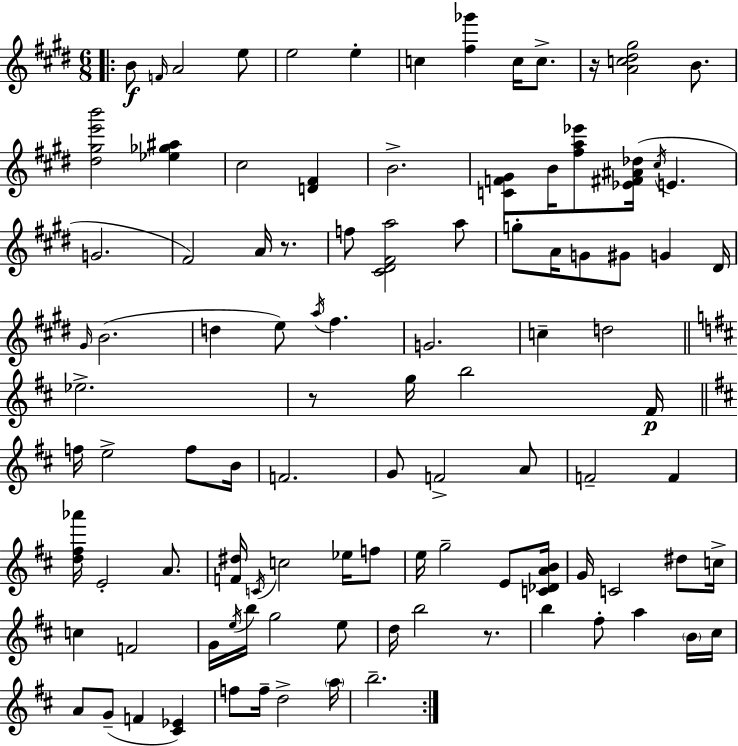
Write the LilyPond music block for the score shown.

{
  \clef treble
  \numericTimeSignature
  \time 6/8
  \key e \major
  \repeat volta 2 { \bar ".|:" b'8\f \grace { f'16 } a'2 e''8 | e''2 e''4-. | c''4 <fis'' ges'''>4 c''16 c''8.-> | r16 <a' c'' dis'' gis''>2 b'8. | \break <dis'' gis'' e''' b'''>2 <ees'' ges'' ais''>4 | cis''2 <d' fis'>4 | b'2.-> | <c' f' gis'>8 b'16 <fis'' a'' ees'''>8 <ees' fis' ais' des''>16( \acciaccatura { cis''16 } e'4. | \break g'2. | fis'2) a'16 r8. | f''8 <cis' dis' fis' a''>2 a''8 | g''8-. a'16 g'8 gis'8 g'4 dis'16 | \break \grace { gis'16 } b'2.( | d''4 e''8) \acciaccatura { a''16 } fis''4. | g'2. | c''4-- d''2 | \break \bar "||" \break \key d \major ees''2.-> | r8 g''16 b''2 fis'16\p | \bar "||" \break \key b \minor f''16 e''2-> f''8 b'16 | f'2. | g'8 f'2-> a'8 | f'2-- f'4 | \break <d'' fis'' aes'''>16 e'2-. a'8. | <f' dis''>16 \acciaccatura { c'16 } c''2 ees''16 f''8 | e''16 g''2-- e'8 <c' des' a' b'>16 | g'16 c'2 dis''8 c''16-> | \break c''4 f'2 | g'16 \acciaccatura { e''16 } b''16 g''2 e''8 | d''16 b''2 r8. | b''4 fis''8-. a''4 \parenthesize b'16 cis''16 | \break a'8 g'8--( f'4 <cis' ees'>4) | f''8 f''16-- d''2-> \parenthesize a''16 | b''2.-- | }
}